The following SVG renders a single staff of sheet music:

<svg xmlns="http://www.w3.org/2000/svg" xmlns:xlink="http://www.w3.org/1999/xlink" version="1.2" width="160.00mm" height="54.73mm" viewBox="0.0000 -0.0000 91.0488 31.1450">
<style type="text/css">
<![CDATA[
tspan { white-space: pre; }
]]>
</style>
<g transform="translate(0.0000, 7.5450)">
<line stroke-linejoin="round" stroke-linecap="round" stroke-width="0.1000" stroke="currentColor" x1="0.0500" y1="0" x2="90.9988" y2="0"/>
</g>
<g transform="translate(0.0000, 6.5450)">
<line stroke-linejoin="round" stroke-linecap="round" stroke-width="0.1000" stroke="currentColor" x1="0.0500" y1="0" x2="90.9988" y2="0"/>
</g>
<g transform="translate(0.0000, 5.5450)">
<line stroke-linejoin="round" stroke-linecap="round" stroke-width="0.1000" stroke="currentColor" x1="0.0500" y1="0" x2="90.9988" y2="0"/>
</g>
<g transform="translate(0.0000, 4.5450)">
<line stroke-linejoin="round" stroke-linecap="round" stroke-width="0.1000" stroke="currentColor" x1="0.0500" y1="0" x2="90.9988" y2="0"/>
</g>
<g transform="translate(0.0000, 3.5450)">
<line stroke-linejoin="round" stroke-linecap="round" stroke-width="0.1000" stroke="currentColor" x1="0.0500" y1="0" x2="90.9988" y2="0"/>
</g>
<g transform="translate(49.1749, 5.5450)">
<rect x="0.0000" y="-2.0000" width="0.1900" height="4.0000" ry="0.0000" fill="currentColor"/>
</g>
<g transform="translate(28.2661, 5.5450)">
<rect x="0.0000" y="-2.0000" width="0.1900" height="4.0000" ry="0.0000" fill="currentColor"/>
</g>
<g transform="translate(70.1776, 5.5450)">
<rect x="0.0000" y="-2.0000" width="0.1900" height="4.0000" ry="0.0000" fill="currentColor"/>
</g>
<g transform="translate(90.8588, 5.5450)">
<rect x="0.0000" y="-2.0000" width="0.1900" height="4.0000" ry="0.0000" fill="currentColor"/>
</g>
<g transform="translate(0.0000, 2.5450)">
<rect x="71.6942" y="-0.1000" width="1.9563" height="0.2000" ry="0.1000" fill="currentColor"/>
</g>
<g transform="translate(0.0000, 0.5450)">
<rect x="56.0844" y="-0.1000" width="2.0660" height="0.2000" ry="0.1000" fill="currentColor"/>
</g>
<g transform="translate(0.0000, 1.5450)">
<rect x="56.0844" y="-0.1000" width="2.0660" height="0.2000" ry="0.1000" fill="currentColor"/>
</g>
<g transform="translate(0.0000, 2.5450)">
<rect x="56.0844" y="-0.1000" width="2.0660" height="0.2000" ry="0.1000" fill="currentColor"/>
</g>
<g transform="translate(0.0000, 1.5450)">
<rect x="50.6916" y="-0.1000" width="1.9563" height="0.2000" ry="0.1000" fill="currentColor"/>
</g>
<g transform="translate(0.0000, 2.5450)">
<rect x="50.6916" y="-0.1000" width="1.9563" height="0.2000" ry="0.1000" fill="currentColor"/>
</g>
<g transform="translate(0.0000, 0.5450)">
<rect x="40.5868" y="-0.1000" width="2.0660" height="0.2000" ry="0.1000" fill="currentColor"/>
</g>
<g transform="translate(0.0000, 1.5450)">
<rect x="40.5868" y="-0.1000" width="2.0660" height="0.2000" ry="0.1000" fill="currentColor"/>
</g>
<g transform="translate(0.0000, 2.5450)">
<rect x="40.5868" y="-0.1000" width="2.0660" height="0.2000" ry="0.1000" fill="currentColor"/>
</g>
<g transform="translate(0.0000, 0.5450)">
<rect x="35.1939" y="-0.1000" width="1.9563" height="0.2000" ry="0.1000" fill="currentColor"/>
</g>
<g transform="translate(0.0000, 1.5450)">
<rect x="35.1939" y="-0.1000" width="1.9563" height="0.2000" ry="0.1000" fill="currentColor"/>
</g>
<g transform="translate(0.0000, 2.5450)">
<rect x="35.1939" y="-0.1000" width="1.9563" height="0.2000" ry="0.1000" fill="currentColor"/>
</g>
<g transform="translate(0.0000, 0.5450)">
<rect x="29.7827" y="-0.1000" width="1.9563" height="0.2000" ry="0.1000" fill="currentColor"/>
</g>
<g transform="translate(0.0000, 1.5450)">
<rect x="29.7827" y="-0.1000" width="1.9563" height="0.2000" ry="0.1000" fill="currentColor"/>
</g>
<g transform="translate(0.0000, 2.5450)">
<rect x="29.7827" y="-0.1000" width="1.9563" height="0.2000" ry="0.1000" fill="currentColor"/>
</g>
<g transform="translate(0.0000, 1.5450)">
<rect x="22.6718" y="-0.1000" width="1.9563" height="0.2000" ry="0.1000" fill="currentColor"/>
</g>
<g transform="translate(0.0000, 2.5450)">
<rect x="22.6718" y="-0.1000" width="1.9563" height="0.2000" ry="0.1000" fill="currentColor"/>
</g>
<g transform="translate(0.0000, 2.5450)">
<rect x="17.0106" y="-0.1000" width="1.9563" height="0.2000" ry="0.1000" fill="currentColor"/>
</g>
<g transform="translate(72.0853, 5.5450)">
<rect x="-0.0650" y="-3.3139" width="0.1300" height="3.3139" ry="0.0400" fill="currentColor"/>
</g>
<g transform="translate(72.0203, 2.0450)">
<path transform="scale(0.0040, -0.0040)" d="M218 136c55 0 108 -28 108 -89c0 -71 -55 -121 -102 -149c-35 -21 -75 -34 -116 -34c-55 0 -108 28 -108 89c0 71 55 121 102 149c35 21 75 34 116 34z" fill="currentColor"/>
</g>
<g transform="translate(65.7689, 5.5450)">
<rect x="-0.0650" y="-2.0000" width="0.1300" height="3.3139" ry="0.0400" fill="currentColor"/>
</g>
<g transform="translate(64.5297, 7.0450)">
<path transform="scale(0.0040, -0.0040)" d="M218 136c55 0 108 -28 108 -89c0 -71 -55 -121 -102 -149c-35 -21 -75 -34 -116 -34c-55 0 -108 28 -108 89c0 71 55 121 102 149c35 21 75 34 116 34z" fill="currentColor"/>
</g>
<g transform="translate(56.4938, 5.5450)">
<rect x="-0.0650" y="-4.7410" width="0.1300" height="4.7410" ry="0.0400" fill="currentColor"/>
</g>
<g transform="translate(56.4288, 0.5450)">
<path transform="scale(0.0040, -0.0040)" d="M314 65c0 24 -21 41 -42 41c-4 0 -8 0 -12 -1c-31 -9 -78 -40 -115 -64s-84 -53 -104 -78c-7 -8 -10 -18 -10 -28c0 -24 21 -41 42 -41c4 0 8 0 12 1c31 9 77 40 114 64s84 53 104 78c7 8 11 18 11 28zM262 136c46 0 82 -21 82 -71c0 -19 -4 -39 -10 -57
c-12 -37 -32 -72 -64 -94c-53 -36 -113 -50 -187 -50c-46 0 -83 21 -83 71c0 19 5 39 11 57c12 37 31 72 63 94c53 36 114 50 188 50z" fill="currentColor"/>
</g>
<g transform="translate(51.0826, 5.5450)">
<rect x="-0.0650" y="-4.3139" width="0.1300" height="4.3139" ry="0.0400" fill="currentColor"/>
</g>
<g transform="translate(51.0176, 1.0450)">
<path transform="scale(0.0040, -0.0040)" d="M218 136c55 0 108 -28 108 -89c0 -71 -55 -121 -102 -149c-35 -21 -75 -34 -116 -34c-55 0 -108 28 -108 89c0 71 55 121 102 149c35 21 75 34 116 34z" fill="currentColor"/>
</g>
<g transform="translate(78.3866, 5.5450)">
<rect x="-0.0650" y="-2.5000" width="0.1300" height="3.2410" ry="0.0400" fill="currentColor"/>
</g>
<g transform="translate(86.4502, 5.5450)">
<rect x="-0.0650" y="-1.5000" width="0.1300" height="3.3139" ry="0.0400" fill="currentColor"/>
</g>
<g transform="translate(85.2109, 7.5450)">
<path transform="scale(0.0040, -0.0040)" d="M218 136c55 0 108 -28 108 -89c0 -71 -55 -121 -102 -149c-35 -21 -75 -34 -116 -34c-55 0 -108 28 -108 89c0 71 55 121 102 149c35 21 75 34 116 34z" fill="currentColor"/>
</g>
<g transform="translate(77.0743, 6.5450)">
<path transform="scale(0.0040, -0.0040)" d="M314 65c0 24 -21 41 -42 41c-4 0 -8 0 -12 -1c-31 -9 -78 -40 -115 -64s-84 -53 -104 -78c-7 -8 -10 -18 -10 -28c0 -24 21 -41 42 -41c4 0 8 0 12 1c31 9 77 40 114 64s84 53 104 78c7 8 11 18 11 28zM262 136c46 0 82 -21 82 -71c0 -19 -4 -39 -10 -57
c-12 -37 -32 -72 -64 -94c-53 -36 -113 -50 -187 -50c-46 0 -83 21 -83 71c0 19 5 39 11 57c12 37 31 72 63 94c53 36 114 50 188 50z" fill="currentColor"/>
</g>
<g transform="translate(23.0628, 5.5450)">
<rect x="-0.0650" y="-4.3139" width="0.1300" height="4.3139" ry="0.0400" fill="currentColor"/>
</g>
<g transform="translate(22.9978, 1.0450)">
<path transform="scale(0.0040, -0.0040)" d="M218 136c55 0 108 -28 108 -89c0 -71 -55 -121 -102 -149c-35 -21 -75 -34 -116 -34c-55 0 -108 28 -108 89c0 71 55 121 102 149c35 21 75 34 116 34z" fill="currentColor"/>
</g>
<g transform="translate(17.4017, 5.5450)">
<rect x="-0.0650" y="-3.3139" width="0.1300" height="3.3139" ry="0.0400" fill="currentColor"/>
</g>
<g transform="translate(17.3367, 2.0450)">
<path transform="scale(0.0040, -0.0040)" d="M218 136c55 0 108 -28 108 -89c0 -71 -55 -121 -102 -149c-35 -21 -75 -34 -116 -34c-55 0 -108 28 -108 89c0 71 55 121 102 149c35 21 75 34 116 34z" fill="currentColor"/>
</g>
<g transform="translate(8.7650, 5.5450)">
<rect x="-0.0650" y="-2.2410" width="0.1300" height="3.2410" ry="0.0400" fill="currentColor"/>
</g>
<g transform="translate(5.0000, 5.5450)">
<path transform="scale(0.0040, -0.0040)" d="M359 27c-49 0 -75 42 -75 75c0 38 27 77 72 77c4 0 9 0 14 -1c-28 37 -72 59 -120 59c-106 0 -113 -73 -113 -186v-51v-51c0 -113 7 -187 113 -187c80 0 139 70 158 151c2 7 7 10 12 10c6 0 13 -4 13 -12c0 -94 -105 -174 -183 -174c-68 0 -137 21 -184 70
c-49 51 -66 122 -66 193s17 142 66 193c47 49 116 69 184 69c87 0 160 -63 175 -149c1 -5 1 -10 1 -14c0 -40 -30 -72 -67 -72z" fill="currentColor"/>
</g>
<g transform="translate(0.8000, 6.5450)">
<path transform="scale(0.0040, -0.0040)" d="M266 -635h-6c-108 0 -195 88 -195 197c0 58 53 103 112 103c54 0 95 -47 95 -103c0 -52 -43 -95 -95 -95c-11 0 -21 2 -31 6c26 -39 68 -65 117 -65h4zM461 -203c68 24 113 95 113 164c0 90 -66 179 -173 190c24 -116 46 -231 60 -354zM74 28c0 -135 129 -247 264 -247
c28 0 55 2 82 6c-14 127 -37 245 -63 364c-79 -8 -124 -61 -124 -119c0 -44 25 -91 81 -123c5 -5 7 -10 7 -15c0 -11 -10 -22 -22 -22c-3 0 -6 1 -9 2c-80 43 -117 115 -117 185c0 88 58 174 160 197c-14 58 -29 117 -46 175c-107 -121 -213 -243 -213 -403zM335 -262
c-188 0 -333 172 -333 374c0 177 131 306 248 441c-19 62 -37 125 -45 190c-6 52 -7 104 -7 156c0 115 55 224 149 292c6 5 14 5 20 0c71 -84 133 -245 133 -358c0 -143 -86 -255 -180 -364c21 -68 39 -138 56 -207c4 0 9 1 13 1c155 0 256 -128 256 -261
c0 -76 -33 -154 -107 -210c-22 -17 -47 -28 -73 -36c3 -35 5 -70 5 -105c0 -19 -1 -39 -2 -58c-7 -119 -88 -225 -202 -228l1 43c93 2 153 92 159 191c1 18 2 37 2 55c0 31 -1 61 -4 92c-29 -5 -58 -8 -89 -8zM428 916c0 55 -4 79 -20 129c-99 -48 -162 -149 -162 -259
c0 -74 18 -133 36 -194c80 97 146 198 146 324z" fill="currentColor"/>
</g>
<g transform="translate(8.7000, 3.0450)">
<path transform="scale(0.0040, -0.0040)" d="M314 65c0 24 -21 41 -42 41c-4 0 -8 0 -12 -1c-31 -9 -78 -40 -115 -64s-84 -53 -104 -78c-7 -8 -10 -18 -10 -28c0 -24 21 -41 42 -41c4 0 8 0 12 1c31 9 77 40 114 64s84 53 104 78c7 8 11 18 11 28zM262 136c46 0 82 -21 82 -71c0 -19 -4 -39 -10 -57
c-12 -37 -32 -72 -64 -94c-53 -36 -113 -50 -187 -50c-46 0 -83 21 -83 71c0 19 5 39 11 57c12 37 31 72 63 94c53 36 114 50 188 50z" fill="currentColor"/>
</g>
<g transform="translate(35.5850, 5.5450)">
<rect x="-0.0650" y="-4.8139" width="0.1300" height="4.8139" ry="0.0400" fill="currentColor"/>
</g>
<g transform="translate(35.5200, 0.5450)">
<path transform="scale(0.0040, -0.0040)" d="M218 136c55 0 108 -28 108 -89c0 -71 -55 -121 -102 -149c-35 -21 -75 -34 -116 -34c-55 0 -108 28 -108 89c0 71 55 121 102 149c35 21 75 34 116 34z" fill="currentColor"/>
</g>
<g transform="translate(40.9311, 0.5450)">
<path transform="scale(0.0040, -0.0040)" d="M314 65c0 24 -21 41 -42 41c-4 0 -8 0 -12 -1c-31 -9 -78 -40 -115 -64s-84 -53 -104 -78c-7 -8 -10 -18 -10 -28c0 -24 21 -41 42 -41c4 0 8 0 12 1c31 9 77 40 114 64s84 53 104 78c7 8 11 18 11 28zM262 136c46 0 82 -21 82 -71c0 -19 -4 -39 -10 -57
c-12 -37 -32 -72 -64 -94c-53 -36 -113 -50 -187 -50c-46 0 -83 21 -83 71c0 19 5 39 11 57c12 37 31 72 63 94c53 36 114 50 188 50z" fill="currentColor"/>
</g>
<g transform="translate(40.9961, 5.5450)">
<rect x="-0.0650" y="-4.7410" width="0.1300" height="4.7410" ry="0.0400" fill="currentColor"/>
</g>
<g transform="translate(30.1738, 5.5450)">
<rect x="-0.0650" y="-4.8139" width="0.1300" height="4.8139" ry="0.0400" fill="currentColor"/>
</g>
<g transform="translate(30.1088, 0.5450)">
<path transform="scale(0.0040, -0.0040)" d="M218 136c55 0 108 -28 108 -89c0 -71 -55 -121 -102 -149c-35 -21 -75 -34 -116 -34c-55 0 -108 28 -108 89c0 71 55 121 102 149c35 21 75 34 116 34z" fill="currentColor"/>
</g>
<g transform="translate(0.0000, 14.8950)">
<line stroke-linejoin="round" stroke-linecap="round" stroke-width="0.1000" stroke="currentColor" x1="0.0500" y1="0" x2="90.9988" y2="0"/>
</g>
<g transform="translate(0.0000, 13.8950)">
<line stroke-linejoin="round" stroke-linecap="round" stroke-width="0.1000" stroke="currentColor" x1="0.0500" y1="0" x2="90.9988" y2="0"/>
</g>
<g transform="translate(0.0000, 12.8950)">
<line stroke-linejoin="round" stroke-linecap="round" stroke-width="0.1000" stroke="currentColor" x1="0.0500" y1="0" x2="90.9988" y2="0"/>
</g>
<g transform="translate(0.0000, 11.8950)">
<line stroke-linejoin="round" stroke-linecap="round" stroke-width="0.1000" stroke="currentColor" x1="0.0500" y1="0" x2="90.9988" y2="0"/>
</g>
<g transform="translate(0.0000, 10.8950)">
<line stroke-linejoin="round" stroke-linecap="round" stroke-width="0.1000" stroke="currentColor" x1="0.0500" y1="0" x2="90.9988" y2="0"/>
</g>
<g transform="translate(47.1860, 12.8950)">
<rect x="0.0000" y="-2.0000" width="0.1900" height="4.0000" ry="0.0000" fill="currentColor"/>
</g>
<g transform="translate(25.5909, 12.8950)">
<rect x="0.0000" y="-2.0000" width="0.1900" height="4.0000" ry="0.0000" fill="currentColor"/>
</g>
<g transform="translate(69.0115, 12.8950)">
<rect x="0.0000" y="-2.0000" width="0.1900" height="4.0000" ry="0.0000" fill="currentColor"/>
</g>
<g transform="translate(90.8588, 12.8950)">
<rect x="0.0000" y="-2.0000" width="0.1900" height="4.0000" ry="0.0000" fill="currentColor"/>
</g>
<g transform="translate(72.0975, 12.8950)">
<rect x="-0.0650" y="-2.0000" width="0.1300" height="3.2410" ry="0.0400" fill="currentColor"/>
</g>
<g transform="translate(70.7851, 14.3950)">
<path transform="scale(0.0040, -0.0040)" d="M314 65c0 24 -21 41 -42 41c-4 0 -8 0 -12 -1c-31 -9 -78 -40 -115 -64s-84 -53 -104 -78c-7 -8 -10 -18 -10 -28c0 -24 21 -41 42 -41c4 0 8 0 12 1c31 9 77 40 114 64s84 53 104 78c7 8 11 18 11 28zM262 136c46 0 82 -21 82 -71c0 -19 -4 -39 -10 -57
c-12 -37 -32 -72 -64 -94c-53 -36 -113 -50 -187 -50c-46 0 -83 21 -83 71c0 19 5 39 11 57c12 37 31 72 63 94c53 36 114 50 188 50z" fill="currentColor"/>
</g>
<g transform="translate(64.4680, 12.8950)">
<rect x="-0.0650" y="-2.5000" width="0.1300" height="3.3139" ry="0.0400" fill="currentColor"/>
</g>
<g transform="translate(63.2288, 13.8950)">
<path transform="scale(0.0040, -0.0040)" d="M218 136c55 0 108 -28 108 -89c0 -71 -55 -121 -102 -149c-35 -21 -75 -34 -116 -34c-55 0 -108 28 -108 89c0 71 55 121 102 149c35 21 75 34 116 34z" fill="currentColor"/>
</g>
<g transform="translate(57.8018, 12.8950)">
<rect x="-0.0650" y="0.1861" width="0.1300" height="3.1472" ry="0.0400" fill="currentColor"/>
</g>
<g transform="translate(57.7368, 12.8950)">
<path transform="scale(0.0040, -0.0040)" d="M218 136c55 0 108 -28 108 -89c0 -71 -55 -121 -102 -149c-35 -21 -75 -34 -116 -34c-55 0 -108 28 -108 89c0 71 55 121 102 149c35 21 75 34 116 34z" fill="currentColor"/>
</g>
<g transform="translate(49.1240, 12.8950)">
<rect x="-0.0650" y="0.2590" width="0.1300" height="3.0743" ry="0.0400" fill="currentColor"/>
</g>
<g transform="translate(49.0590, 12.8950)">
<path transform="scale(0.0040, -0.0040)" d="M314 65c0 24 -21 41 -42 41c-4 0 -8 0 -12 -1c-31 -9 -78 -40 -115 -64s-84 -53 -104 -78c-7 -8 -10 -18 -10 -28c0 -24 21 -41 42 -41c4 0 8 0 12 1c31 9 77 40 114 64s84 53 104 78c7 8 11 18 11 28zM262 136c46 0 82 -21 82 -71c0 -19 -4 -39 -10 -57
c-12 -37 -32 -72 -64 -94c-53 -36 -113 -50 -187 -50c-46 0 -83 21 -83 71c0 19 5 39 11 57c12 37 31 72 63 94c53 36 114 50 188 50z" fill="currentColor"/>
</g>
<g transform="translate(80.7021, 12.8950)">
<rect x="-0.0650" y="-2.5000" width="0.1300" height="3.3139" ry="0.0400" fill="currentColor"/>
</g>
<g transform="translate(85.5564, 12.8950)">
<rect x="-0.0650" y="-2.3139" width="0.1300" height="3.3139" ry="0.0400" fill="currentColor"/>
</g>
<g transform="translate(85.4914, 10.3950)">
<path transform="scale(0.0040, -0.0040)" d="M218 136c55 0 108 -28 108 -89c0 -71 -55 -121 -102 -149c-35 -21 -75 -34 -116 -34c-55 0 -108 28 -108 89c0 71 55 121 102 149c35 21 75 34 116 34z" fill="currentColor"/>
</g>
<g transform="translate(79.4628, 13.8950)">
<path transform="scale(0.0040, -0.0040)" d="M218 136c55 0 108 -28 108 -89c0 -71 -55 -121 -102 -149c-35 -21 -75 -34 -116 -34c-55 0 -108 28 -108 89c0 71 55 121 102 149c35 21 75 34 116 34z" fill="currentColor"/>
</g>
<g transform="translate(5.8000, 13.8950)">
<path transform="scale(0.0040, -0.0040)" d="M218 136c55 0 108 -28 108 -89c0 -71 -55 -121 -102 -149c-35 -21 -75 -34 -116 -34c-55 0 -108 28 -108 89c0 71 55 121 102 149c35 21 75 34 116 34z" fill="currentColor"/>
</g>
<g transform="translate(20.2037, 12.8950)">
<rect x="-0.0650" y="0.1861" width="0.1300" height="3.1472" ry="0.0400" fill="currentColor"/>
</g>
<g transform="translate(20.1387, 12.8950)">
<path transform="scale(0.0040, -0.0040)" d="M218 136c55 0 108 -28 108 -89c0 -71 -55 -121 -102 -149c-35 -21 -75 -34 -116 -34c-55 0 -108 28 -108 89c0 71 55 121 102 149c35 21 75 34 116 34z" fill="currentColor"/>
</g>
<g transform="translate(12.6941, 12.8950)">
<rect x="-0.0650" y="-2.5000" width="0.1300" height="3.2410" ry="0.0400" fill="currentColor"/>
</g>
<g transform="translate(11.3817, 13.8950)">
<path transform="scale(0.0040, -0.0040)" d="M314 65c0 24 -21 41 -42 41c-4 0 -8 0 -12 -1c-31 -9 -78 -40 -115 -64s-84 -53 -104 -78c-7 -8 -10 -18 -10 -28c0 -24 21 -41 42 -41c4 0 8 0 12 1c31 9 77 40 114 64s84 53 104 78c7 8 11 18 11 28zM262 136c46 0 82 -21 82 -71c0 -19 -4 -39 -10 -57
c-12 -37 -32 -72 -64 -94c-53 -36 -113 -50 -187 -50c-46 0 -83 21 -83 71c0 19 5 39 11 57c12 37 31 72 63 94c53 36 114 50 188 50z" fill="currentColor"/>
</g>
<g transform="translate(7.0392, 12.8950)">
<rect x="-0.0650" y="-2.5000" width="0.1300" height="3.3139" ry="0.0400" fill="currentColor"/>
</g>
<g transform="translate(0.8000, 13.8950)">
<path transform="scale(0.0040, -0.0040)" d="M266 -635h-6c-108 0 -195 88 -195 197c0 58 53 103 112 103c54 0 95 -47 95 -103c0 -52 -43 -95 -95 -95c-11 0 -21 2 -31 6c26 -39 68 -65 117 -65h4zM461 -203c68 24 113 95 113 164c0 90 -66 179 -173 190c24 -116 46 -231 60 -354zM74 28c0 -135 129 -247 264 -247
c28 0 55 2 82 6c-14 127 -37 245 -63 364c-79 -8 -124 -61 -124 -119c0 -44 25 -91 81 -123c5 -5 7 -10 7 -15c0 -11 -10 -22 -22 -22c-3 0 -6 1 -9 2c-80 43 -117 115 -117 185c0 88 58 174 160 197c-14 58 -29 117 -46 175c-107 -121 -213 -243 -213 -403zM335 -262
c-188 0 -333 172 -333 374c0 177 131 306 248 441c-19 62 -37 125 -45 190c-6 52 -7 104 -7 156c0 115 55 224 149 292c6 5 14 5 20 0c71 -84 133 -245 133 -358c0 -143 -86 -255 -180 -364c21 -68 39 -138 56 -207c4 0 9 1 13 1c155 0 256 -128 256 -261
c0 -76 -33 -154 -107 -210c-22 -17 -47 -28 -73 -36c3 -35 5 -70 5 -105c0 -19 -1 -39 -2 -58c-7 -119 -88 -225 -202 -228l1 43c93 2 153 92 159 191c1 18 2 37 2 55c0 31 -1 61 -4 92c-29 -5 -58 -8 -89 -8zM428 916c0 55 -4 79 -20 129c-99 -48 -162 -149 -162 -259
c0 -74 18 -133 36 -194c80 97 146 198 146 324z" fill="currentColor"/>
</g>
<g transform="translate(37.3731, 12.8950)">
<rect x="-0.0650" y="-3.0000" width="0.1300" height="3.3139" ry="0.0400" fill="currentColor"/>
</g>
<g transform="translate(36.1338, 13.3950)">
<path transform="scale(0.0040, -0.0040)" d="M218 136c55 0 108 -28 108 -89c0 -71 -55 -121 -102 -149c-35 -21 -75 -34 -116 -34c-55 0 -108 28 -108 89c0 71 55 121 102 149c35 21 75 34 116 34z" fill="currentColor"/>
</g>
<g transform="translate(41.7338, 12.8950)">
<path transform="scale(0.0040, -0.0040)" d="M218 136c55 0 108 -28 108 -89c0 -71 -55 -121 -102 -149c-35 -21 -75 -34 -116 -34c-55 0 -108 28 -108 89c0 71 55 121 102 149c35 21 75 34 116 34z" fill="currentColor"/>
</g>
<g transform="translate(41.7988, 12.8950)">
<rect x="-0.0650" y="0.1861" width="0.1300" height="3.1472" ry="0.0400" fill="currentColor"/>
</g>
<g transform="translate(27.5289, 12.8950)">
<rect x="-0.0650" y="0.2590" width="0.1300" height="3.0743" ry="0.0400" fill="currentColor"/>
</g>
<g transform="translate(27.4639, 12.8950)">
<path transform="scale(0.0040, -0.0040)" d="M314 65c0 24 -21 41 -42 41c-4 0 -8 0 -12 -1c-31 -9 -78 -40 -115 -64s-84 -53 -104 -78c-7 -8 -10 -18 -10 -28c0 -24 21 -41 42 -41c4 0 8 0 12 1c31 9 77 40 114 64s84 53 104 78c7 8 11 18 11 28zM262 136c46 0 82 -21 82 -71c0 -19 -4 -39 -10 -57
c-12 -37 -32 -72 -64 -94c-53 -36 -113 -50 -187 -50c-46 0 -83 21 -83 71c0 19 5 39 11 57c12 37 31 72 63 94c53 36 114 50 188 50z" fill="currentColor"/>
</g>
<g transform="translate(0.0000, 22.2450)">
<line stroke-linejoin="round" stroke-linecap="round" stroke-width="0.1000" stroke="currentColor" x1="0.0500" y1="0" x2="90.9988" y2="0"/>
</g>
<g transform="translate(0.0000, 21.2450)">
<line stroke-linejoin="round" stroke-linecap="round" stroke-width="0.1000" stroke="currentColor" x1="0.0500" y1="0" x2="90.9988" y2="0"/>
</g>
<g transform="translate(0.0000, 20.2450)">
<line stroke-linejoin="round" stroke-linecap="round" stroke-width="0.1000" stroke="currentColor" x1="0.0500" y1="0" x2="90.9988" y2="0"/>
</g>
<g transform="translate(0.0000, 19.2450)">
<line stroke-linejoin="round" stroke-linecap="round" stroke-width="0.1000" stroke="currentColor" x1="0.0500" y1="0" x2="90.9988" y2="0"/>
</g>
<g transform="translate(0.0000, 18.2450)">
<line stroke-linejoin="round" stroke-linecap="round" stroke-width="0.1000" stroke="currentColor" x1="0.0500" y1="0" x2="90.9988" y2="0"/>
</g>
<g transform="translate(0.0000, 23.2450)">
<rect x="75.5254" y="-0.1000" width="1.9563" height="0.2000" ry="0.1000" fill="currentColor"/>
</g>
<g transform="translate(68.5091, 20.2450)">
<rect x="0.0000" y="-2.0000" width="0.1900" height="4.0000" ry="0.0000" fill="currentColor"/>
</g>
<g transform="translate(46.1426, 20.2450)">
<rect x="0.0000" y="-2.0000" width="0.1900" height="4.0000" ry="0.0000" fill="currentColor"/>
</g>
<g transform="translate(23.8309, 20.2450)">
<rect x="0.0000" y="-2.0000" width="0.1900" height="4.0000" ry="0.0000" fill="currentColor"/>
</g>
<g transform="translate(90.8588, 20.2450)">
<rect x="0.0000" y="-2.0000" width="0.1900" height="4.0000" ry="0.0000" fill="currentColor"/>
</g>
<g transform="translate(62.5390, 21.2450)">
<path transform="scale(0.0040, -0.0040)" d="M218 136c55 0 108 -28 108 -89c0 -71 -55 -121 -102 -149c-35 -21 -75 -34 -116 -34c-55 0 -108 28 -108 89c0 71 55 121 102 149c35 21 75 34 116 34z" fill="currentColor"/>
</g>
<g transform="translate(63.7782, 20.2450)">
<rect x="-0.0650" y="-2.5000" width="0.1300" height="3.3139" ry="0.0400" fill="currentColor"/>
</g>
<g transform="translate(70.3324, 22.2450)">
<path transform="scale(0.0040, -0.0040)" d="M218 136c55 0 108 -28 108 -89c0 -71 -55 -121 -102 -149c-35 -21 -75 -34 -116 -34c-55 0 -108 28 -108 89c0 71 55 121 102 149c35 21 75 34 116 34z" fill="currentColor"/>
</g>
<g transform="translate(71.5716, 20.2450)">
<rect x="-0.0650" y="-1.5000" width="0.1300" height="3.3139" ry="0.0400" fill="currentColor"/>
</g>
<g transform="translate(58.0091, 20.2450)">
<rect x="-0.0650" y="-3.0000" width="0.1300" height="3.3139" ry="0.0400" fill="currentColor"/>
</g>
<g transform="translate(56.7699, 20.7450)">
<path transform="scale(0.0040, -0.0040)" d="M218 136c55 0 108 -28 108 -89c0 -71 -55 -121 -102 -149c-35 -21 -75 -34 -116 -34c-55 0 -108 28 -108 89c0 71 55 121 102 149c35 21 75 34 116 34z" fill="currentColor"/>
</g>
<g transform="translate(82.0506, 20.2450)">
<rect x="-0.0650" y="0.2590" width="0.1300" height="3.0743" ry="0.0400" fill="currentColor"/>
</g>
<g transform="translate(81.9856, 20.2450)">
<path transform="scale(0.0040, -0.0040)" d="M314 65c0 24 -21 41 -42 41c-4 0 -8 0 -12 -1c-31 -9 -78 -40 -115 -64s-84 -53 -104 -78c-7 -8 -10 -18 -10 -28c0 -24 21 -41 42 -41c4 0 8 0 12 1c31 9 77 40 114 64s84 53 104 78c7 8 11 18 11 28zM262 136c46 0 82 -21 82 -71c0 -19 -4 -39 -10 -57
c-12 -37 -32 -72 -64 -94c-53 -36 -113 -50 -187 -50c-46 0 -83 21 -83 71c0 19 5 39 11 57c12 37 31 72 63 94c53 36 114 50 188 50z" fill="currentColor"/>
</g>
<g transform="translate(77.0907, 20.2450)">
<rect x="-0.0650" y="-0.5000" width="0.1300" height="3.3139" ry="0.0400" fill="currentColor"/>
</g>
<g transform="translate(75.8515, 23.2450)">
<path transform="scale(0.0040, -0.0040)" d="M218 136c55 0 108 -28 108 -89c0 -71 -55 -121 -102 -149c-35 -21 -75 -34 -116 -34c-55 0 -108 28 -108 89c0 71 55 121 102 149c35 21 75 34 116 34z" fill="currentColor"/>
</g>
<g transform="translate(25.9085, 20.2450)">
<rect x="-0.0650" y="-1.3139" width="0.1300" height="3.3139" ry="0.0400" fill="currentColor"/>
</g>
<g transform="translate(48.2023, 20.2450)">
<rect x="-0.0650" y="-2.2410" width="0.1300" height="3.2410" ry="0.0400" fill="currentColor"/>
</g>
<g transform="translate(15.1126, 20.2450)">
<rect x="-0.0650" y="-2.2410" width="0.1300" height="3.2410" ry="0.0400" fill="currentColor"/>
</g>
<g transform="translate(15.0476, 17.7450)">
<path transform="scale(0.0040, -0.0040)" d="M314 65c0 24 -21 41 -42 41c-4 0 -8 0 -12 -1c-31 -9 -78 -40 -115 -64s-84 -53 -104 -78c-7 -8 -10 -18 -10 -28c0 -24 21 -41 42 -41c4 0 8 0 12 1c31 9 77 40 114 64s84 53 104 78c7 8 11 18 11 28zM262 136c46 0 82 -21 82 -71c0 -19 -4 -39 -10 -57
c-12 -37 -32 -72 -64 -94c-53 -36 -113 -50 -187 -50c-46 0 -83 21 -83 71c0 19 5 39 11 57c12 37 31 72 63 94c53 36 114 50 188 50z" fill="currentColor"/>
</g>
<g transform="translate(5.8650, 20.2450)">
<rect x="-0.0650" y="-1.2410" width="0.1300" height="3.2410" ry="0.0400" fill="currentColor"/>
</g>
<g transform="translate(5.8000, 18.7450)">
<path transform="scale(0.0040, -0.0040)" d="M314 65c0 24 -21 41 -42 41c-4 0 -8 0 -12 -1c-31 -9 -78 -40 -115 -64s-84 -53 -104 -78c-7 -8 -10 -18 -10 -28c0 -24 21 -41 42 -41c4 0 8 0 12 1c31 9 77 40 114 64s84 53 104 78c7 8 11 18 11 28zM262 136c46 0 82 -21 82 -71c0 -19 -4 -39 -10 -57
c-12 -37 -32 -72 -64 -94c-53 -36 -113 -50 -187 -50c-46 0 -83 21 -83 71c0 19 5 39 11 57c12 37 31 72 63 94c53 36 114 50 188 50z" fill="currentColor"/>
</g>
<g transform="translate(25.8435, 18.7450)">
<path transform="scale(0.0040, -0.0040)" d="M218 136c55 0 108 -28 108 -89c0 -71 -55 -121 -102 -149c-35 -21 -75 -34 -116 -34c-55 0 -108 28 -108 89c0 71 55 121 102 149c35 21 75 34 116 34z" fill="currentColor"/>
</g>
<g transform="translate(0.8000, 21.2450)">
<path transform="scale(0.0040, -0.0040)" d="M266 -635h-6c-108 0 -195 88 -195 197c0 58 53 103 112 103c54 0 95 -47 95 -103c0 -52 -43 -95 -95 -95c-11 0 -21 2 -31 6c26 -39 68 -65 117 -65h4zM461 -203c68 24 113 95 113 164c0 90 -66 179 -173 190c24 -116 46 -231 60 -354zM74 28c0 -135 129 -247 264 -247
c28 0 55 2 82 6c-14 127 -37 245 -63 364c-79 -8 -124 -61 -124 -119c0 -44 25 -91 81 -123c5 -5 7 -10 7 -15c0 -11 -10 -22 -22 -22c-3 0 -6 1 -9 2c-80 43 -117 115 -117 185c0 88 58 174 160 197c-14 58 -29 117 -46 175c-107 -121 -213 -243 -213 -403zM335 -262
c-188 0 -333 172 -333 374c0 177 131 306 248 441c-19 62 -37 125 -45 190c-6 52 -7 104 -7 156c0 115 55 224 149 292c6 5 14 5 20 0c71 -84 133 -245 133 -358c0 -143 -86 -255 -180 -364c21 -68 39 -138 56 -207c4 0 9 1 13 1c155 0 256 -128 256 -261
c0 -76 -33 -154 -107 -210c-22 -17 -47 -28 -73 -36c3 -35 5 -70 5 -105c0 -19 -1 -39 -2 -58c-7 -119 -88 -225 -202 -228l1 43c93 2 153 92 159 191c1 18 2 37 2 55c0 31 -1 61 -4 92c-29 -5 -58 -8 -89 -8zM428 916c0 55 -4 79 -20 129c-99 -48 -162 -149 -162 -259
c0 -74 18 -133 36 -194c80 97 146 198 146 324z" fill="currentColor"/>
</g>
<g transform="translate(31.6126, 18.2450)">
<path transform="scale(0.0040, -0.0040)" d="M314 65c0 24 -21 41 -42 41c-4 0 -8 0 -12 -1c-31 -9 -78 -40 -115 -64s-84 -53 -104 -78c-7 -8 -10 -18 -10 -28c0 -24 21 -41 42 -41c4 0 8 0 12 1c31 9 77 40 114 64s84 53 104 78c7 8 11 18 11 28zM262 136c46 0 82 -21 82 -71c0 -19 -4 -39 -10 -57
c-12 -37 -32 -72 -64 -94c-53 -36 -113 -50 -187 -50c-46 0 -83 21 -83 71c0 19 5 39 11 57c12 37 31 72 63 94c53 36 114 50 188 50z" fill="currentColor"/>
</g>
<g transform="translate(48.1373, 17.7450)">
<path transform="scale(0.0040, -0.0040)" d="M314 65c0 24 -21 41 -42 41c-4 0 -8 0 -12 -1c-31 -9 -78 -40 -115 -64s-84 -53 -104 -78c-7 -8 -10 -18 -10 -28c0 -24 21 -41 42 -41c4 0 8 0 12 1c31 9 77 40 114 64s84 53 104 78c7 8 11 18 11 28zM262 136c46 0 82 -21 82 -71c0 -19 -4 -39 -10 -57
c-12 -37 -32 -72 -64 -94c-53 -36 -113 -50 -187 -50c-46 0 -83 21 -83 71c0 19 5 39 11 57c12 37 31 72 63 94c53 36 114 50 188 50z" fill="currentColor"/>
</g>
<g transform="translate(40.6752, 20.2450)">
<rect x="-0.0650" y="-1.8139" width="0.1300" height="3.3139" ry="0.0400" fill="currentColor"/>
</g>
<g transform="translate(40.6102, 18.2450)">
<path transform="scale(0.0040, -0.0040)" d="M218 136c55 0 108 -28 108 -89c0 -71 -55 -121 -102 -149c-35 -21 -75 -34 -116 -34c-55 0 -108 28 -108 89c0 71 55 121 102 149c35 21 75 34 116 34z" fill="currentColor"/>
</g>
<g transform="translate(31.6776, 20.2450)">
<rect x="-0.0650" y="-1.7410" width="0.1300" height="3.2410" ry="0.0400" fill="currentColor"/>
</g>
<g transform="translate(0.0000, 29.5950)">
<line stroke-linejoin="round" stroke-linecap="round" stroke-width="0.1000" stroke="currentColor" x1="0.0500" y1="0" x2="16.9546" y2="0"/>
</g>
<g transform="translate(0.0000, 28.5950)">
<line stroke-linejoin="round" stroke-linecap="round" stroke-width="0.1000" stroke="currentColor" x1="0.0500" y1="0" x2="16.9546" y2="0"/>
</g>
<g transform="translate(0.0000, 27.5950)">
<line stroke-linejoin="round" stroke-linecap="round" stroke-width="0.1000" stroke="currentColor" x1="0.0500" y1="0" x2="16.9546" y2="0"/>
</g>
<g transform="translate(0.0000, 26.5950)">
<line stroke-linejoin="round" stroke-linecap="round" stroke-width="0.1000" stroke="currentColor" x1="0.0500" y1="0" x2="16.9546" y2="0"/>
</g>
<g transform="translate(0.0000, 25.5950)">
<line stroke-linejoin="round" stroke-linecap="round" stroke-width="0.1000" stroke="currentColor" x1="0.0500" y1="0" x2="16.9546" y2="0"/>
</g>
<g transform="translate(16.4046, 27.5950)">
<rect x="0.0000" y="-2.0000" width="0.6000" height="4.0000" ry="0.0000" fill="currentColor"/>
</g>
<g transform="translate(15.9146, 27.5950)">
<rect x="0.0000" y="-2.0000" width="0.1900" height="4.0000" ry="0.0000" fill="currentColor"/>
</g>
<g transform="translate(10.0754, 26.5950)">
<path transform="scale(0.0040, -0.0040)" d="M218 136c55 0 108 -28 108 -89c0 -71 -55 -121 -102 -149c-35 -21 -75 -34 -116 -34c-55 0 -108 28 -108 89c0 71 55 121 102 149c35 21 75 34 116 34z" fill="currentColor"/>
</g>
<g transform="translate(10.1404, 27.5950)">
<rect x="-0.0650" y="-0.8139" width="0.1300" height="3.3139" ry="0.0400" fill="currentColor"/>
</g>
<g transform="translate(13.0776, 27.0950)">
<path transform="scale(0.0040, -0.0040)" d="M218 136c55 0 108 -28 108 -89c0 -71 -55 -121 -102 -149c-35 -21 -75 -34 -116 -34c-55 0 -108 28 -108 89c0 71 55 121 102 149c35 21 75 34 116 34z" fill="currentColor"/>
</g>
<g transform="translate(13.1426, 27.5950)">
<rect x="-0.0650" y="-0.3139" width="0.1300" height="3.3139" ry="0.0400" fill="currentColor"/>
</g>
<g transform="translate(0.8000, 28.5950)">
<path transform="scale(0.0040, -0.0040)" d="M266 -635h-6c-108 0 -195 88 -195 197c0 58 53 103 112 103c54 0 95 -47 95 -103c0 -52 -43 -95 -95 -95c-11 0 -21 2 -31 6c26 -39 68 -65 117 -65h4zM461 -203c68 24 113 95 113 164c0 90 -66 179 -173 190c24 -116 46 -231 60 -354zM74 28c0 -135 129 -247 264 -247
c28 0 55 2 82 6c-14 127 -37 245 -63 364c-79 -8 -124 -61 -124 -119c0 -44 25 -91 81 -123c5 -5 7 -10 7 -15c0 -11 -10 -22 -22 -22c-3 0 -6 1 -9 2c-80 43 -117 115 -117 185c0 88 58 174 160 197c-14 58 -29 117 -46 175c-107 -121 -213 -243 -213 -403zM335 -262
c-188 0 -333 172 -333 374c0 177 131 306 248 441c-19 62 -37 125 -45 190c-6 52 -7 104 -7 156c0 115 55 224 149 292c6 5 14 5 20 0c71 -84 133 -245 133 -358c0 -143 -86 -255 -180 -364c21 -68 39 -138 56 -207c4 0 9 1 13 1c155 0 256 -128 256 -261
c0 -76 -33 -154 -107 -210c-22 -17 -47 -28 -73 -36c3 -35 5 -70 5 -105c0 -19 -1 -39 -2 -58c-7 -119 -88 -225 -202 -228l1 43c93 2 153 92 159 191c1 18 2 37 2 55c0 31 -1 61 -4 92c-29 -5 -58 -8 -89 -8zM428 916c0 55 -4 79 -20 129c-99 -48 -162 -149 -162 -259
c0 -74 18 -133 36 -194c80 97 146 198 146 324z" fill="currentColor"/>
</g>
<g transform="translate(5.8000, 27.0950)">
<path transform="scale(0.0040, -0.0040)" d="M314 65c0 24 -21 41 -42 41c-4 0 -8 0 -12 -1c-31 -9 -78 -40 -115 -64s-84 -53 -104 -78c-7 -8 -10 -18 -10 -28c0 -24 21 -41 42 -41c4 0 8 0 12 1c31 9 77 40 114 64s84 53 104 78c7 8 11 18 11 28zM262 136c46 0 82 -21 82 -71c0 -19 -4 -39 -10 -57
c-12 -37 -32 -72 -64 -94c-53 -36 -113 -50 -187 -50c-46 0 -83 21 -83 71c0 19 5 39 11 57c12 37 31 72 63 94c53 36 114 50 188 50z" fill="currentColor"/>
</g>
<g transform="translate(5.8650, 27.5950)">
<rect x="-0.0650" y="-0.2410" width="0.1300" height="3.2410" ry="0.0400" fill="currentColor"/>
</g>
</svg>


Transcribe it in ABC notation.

X:1
T:
M:C
L:1/8
K:C
g4 b2 d'2 | e'2 e'2 e'4 | d'2 e'4 F2 | b2 G4 E2 |
G2 G4 B2 | B4 A2 B2 | B4 B2 G2 | F4 G2 g2 |
e4 g4 | e2 f4 f2 | g4 A2 G2 | E2 C2 B4 |
c4 d2 c2 |]